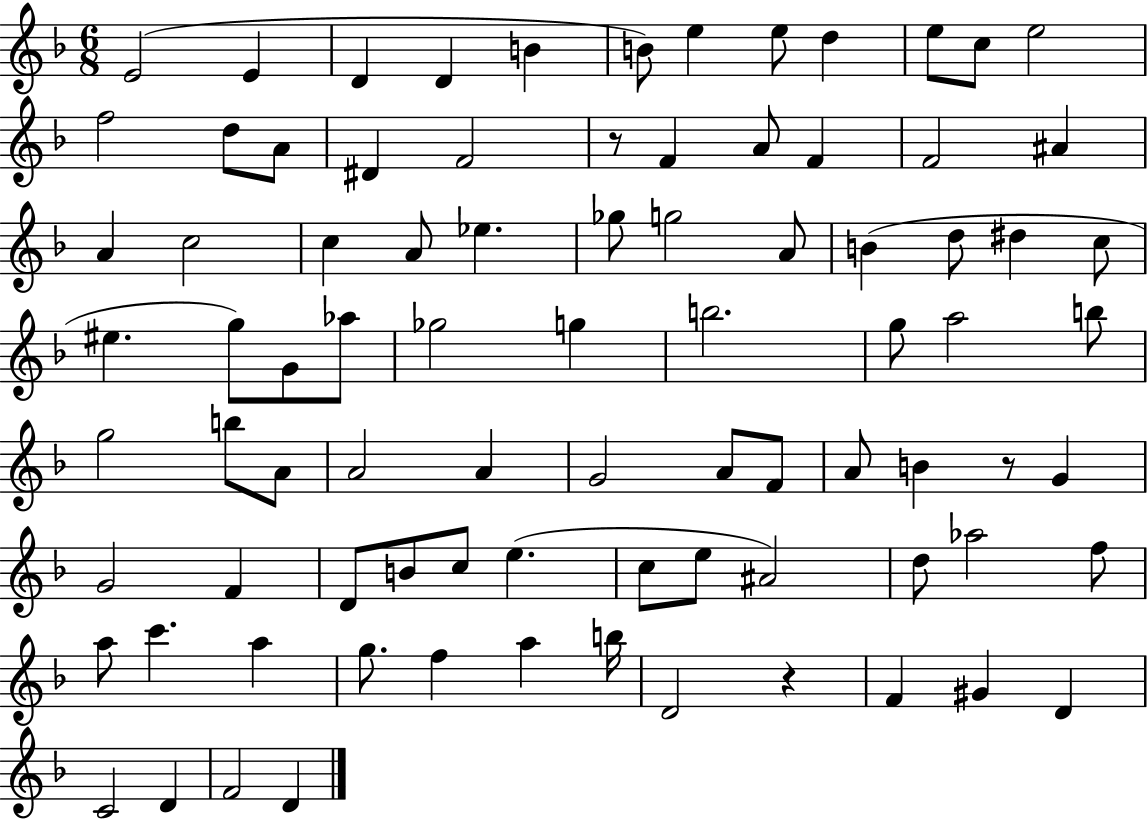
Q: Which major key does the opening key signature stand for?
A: F major